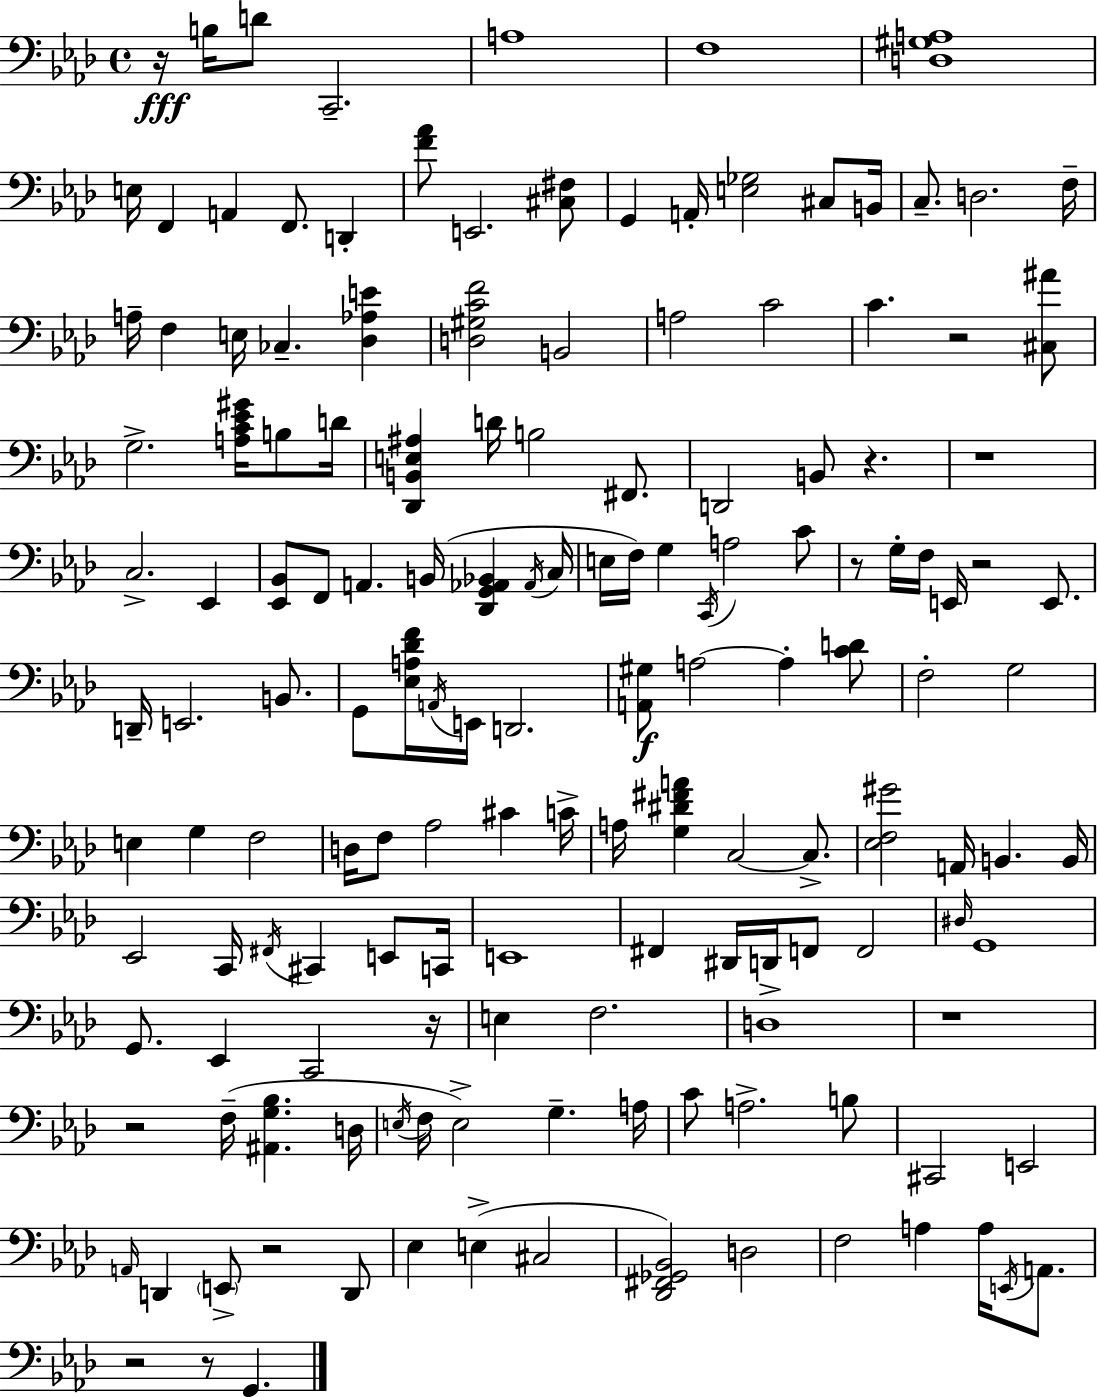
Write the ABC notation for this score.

X:1
T:
M:C
L:1/8
K:Fm clef=bass
!fff!z/2 =B,/2 =D !tenuto!C,,6 | =A,8 | F,8 | [=D,^G,=A,]8 |
=E,/2 F,,2 =A,,2 F,,3/2 .=D,,2 | [FA] =E,,6 [^C,^F,] | G,,2 .=A,,/2 [=E,_G,]4 ^C, =B,,/2 | !tenuto!C,3/2 =D,6 !tenuto!F,/2 |
!tenuto!=A,/2 F,2 =E,/2 !tenuto!_C,3 [D,_A,=E]2 | [=D,^G,CF]4 =B,,4 | =A,4 C4 | C3 z4 [^C,^A] |
!accent!G,6 [=A,CE^G]/2 =B, =D/2 | [D,,=B,,=E,^A,]2 =D/2 =B,4 ^F,,3/2 | =D,,4 =B,, z3 | z8 |
!accent!C,6 E,,2 | [E,,B,,] F,, =A,,3 (=B,,/2 [D,,G,,_A,,_B,,]2 {/_A,,/2} C,/2 | =E,/2 F,/2) G,2 {/C,,/2} =A,4 C | z .G,/2 F,/2 =E,,/2 z4 =E,,3/2 |
!tenuto!=D,,/2 =E,,6 =B,,3/2 | G,, [E,=A,DF]/2 {/=A,,/2} =E,,/2 =D,,6 | !f![=A,,^G,] =A,4- .=A,2 [C=D] | .F,4 G,4 |
=E,2 G,2 F,4 | =D,/2 F, A,4 ^C2 !accent!=C/2 | =A,/2 [G,^D^F=A]2 C,4- !accent!C,3/2 | [E,F,^G]4 =A,,/2 =B,,3 =B,,/2 |
E,,4 C,,/2 {/^F,,/2} ^C,,2 =E,, =C,,/2 | =E,,8 | ^F,,2 ^D,,/2 !accent!=D,,/2 =F,, =F,,4 | {^D,/2} G,,8 |
G,,3/2 E,,2 C,,4 z/2 | =E,2 F,6 | =D,8 | z8 |
z4 (!tenuto!F,/2 [^A,,G,B,]3 =D,/2 | {/=E,/2} F,/2 !accent!=E,4) !tenuto!G,3 =A,/2 | C !accent!=A,6 =B, | ^C,,4 =E,,4 |
{=A,,/2} =D,,2 !accent!=E,, z4 =D,, | E,2 (!accent!=E,2 ^C,4 | [D,,^F,,_G,,B,,]4) =D,4 | F,4 =A,2 =A,/2 {/=E,,/2} =A,,3/2 |
z4 z G,,3 |]